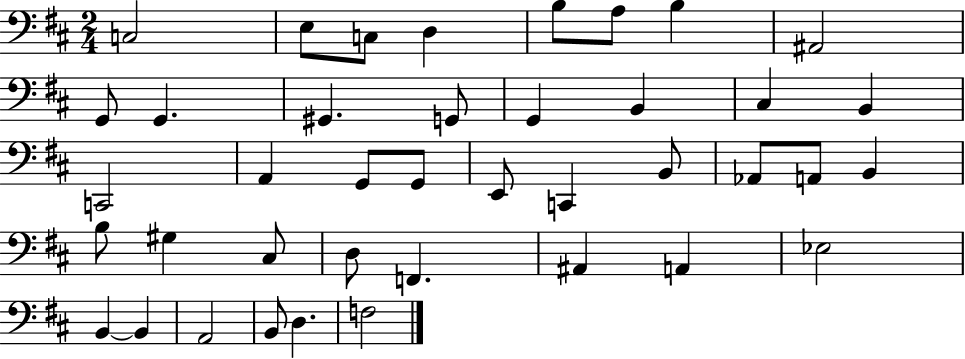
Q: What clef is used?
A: bass